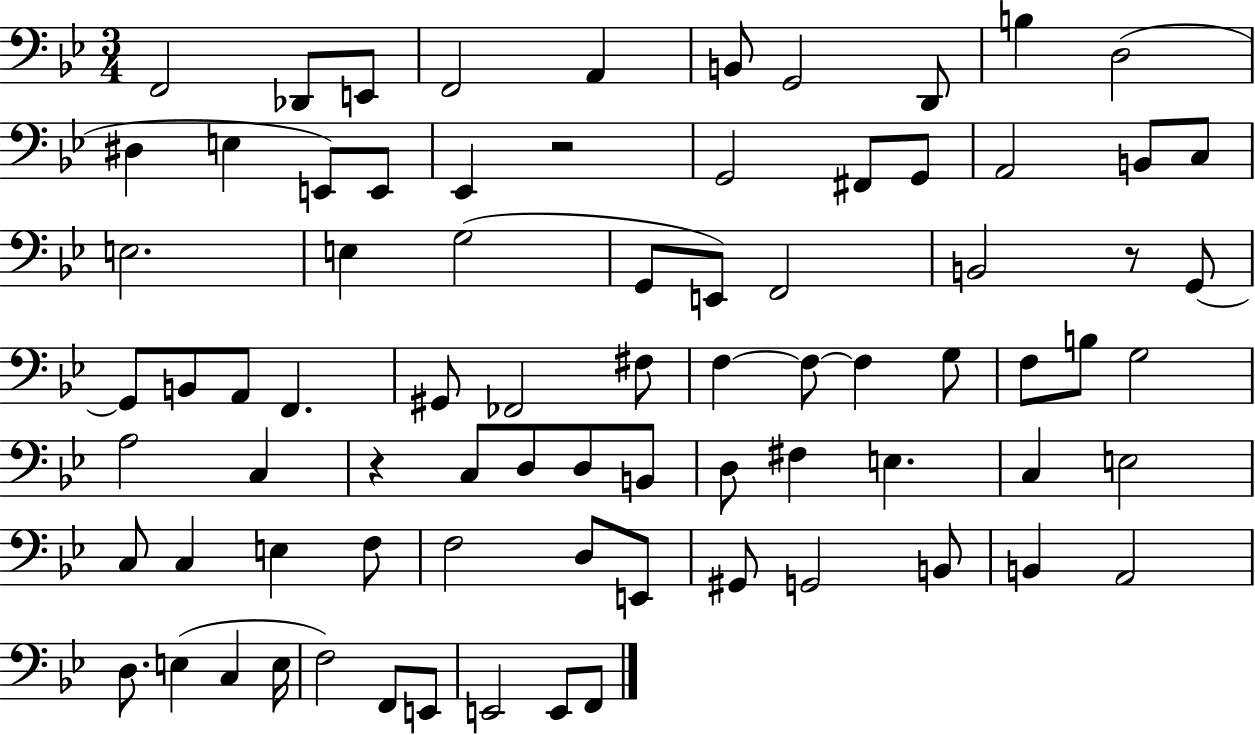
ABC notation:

X:1
T:
M:3/4
L:1/8
K:Bb clef=bass
F,,4 _D,, =E,, | F,,4 A,,2 | =B,, G,,4 D,, | =B,2 (D,4 |
^D,2 =E,2 =E,,) =E,, | E,,2 z4 | G,,4 ^F,, G,, | A,,4 =B,, C, |
=E,6 | =E,2 (G,4 | G,, =E,,) F,,4 | =B,,4 z G,,- |
G,, =B,, A,, F,,3 | ^G,, _F,,4 ^F, | F,2- F,- F,2 G, | F, =B, G,4 |
A,4 C,2 | z2 C, D, D, =B,, | D, ^F,2 =E,3 | C,2 =E,4 |
C, C,2 =E,2 F, | F,4 D, =E,, | ^G,, =G,,4 =B,, | =B,,2 A,,4 |
D,3/2 (=E,2 C,2 =E,/2 | F,4) F,, =E,, | =E,,4 =E,, F,, |]